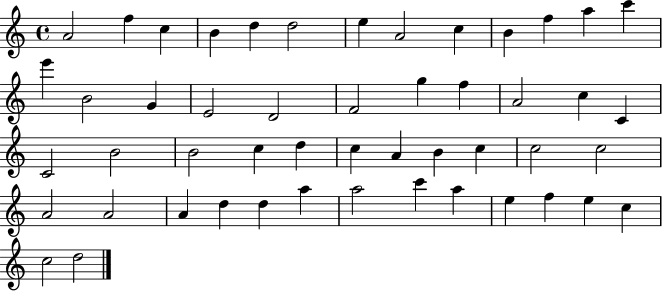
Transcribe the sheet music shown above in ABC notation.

X:1
T:
M:C
L:1/8
K:C
A4 f2 c2 | B2 d2 d4 | e2 A4 c2 | B2 f2 a2 c'2 |
e'2 B4 G2 | E4 D4 | F4 g2 f2 | A4 c2 C2 |
C4 B4 | B4 c2 d2 | c2 A2 B2 c2 | c4 c4 |
A4 A4 | A2 d2 d2 a2 | a4 c'2 a2 | e2 f2 e2 c2 |
c4 d4 |]